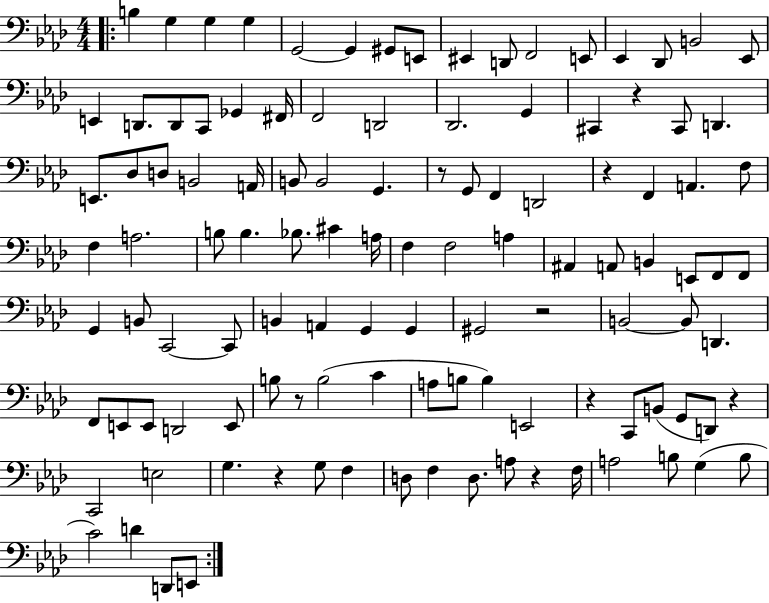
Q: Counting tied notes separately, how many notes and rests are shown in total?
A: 114